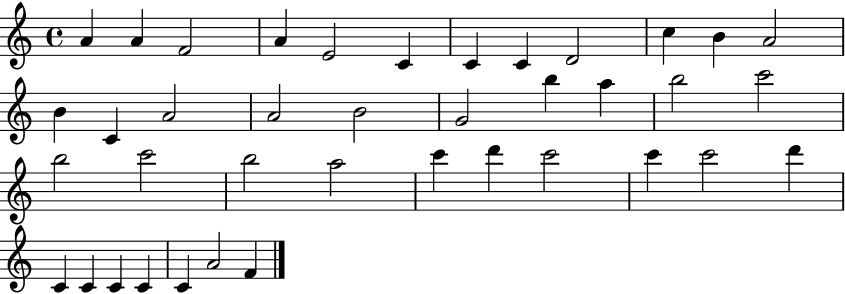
{
  \clef treble
  \time 4/4
  \defaultTimeSignature
  \key c \major
  a'4 a'4 f'2 | a'4 e'2 c'4 | c'4 c'4 d'2 | c''4 b'4 a'2 | \break b'4 c'4 a'2 | a'2 b'2 | g'2 b''4 a''4 | b''2 c'''2 | \break b''2 c'''2 | b''2 a''2 | c'''4 d'''4 c'''2 | c'''4 c'''2 d'''4 | \break c'4 c'4 c'4 c'4 | c'4 a'2 f'4 | \bar "|."
}